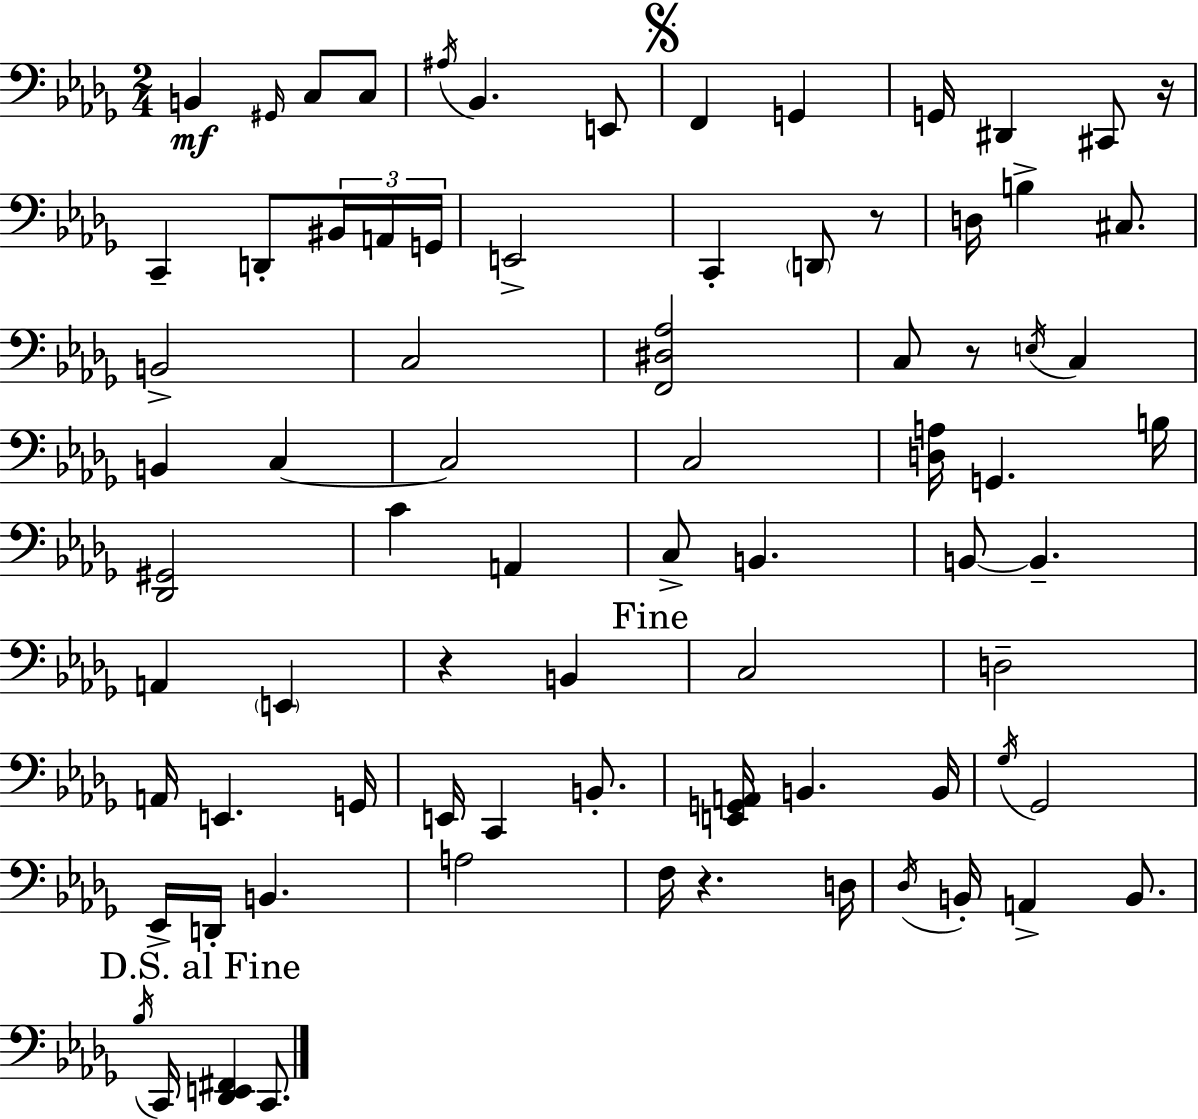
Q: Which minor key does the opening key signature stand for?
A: Bb minor